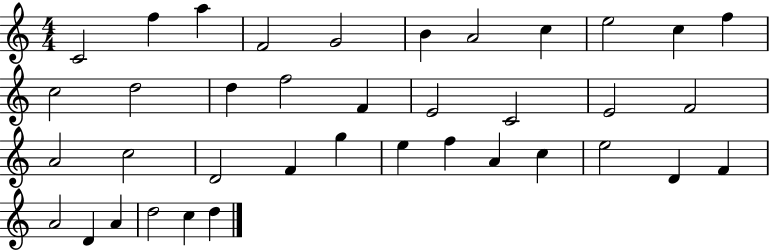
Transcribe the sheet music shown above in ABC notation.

X:1
T:
M:4/4
L:1/8
K:C
C4 f2 a2 | F4 G4 | B2 A4 c2 | e4 c2 f2 |
c4 d4 | d2 f4 F2 | E4 C4 | E4 F4 |
A4 c4 | D4 F2 g2 | e2 f2 A2 c2 | e4 D2 F2 |
A4 D2 A2 | d4 c2 d2 |]